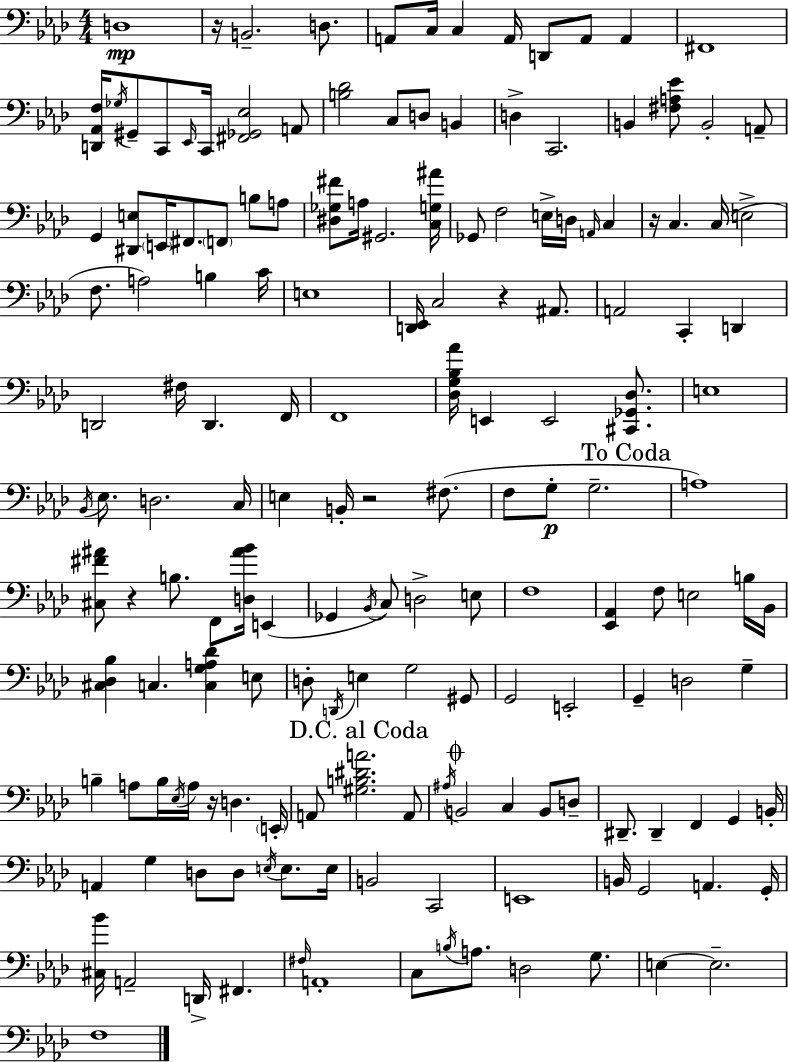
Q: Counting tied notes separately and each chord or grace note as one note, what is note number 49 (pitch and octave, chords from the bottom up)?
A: E3